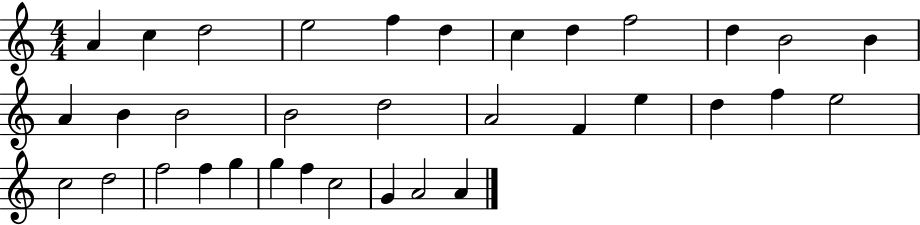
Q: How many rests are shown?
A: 0